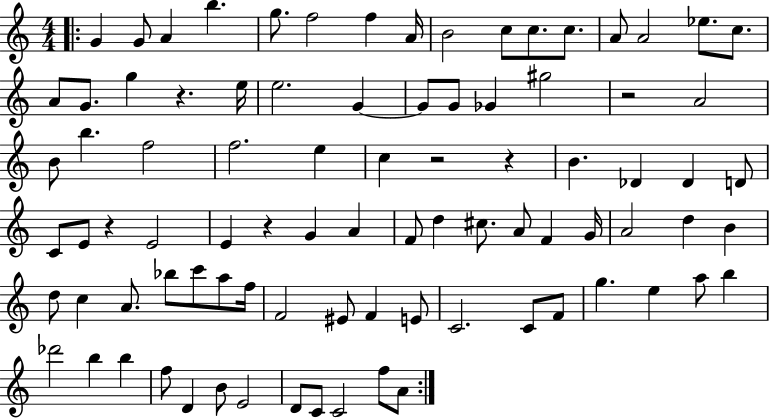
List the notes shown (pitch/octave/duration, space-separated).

G4/q G4/e A4/q B5/q. G5/e. F5/h F5/q A4/s B4/h C5/e C5/e. C5/e. A4/e A4/h Eb5/e. C5/e. A4/e G4/e. G5/q R/q. E5/s E5/h. G4/q G4/e G4/e Gb4/q G#5/h R/h A4/h B4/e B5/q. F5/h F5/h. E5/q C5/q R/h R/q B4/q. Db4/q Db4/q D4/e C4/e E4/e R/q E4/h E4/q R/q G4/q A4/q F4/e D5/q C#5/e. A4/e F4/q G4/s A4/h D5/q B4/q D5/e C5/q A4/e. Bb5/e C6/e A5/e F5/s F4/h E#4/e F4/q E4/e C4/h. C4/e F4/e G5/q. E5/q A5/e B5/q Db6/h B5/q B5/q F5/e D4/q B4/e E4/h D4/e C4/e C4/h F5/e A4/e